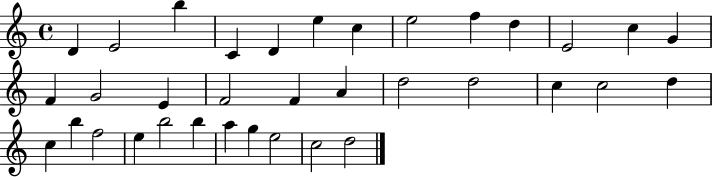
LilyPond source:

{
  \clef treble
  \time 4/4
  \defaultTimeSignature
  \key c \major
  d'4 e'2 b''4 | c'4 d'4 e''4 c''4 | e''2 f''4 d''4 | e'2 c''4 g'4 | \break f'4 g'2 e'4 | f'2 f'4 a'4 | d''2 d''2 | c''4 c''2 d''4 | \break c''4 b''4 f''2 | e''4 b''2 b''4 | a''4 g''4 e''2 | c''2 d''2 | \break \bar "|."
}